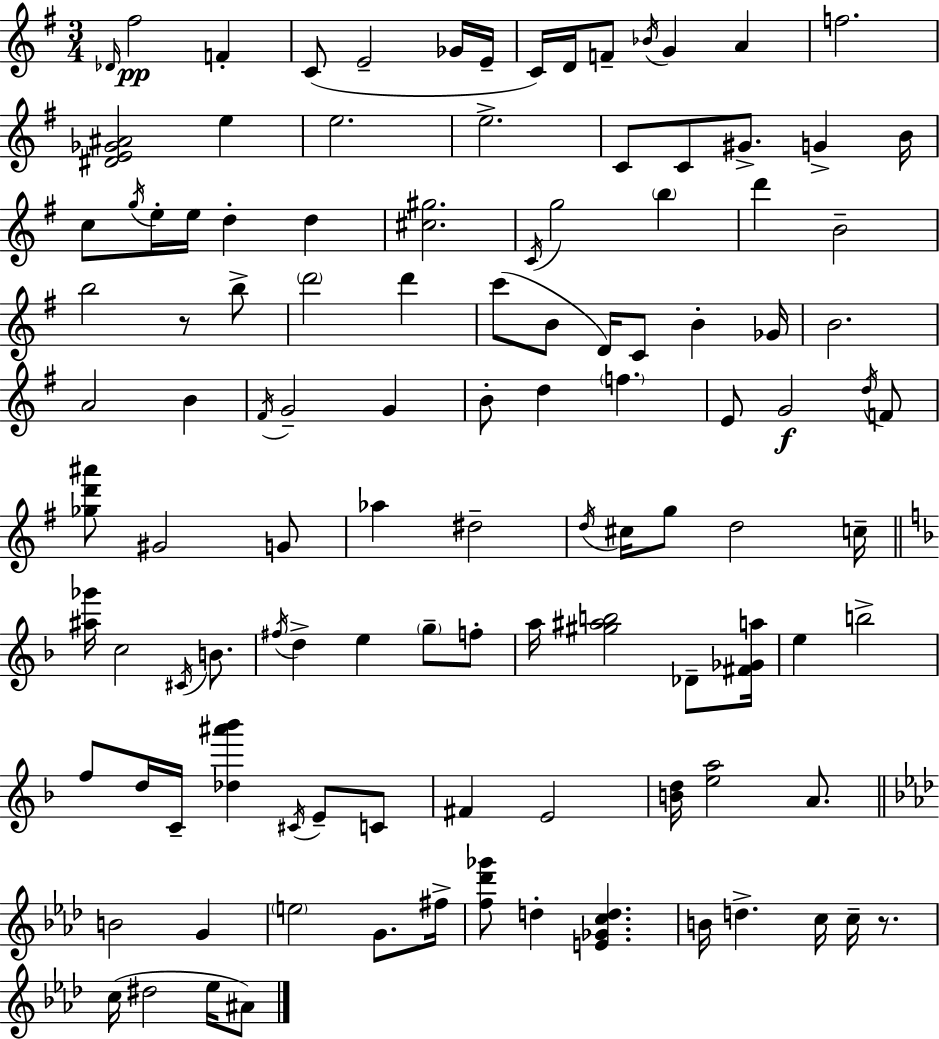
{Db4/s} F#5/h F4/q C4/e E4/h Gb4/s E4/s C4/s D4/s F4/e {Bb4/s} G4/q A4/q F5/h. [D#4,E4,Gb4,A#4]/h E5/q E5/h. E5/h. C4/e C4/e G#4/e. G4/q B4/s C5/e {G5/s} E5/s E5/s D5/q D5/q [C#5,G#5]/h. {C4/s} G5/h B5/q D6/q B4/h B5/h R/e B5/e D6/h D6/q C6/e B4/e D4/s C4/e B4/q Gb4/s B4/h. A4/h B4/q {F#4/s} G4/h G4/q B4/e D5/q F5/q. E4/e G4/h {D5/s} F4/e [Gb5,D6,A#6]/e G#4/h G4/e Ab5/q D#5/h {D5/s} C#5/s G5/e D5/h C5/s [A#5,Gb6]/s C5/h {C#4/s} B4/e. {F#5/s} D5/q E5/q G5/e F5/e A5/s [G#5,A#5,B5]/h Db4/e [F#4,Gb4,A5]/s E5/q B5/h F5/e D5/s C4/s [Db5,A#6,Bb6]/q {C#4/s} E4/e C4/e F#4/q E4/h [B4,D5]/s [E5,A5]/h A4/e. B4/h G4/q E5/h G4/e. F#5/s [F5,Db6,Gb6]/e D5/q [E4,Gb4,C5,D5]/q. B4/s D5/q. C5/s C5/s R/e. C5/s D#5/h Eb5/s A#4/e